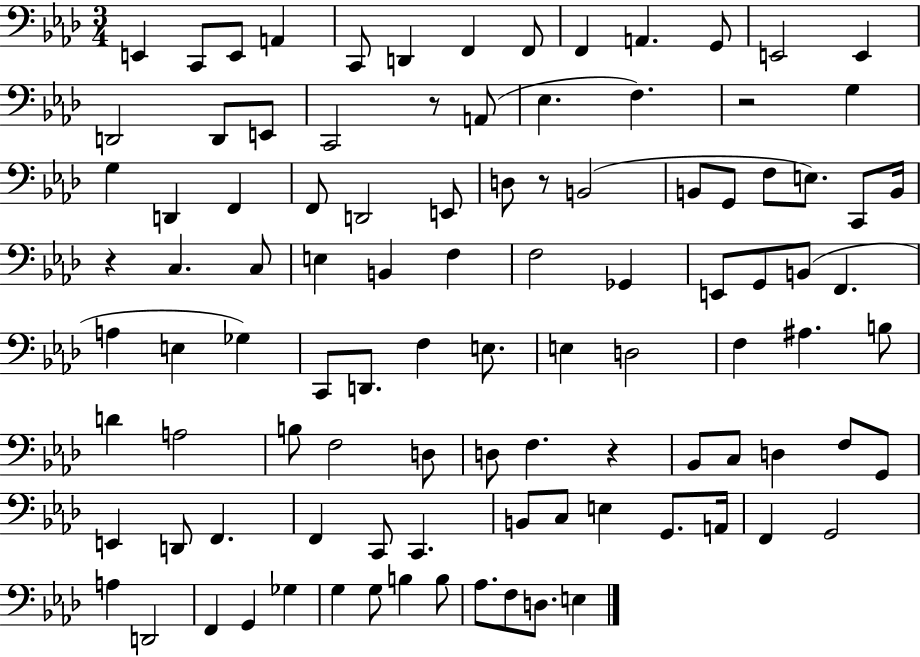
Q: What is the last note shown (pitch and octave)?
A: E3